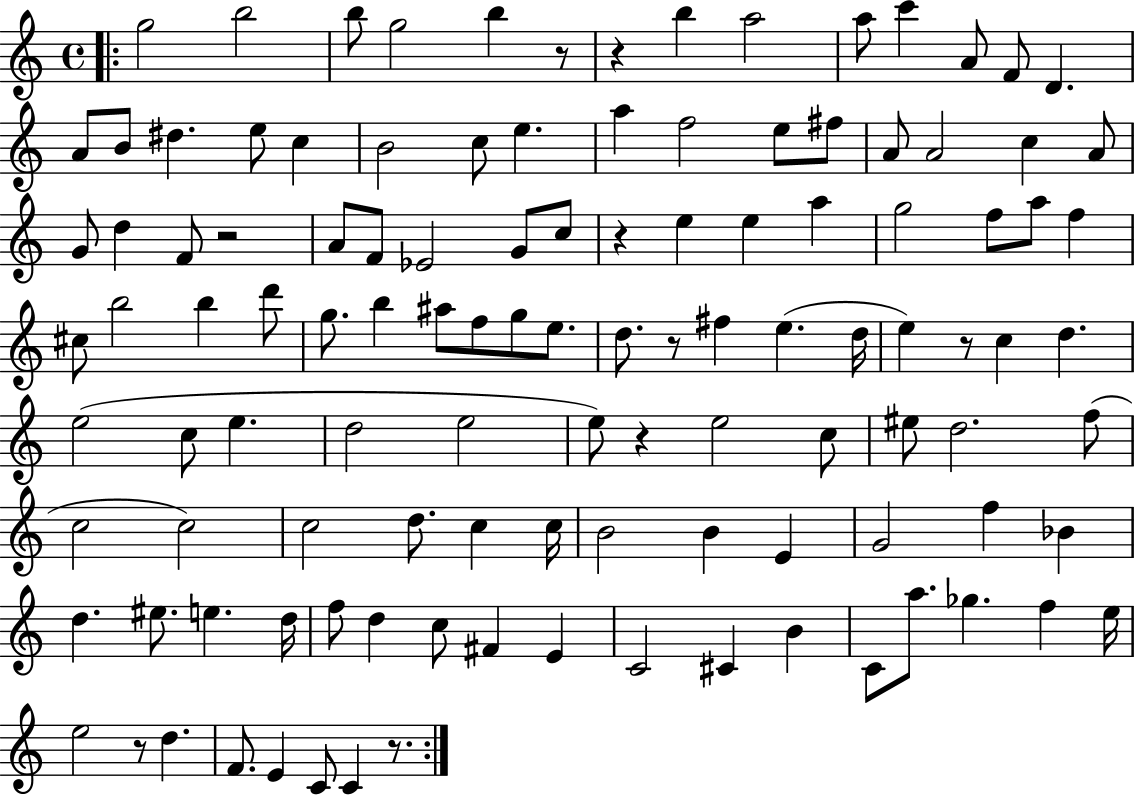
G5/h B5/h B5/e G5/h B5/q R/e R/q B5/q A5/h A5/e C6/q A4/e F4/e D4/q. A4/e B4/e D#5/q. E5/e C5/q B4/h C5/e E5/q. A5/q F5/h E5/e F#5/e A4/e A4/h C5/q A4/e G4/e D5/q F4/e R/h A4/e F4/e Eb4/h G4/e C5/e R/q E5/q E5/q A5/q G5/h F5/e A5/e F5/q C#5/e B5/h B5/q D6/e G5/e. B5/q A#5/e F5/e G5/e E5/e. D5/e. R/e F#5/q E5/q. D5/s E5/q R/e C5/q D5/q. E5/h C5/e E5/q. D5/h E5/h E5/e R/q E5/h C5/e E#5/e D5/h. F5/e C5/h C5/h C5/h D5/e. C5/q C5/s B4/h B4/q E4/q G4/h F5/q Bb4/q D5/q. E#5/e. E5/q. D5/s F5/e D5/q C5/e F#4/q E4/q C4/h C#4/q B4/q C4/e A5/e. Gb5/q. F5/q E5/s E5/h R/e D5/q. F4/e. E4/q C4/e C4/q R/e.